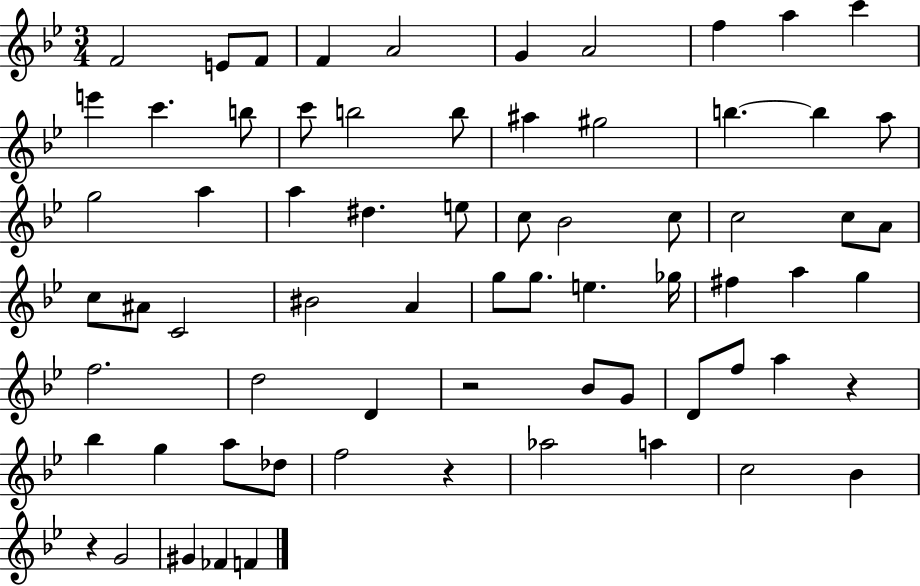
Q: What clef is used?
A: treble